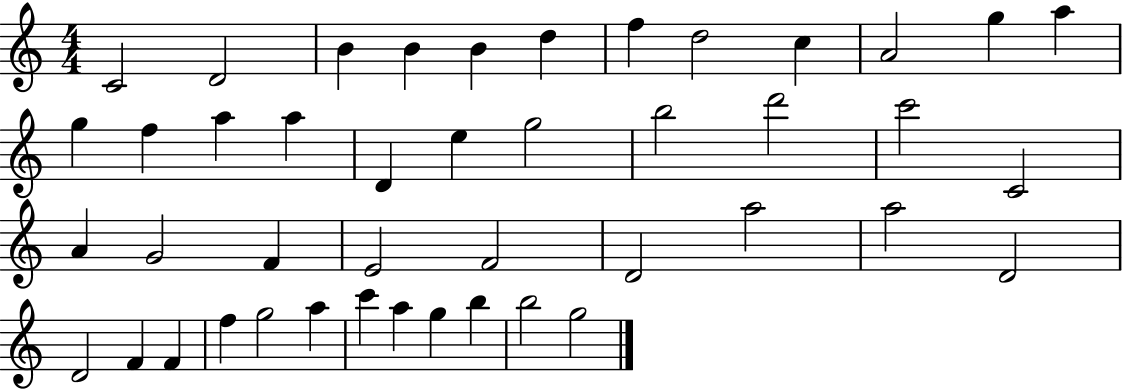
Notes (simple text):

C4/h D4/h B4/q B4/q B4/q D5/q F5/q D5/h C5/q A4/h G5/q A5/q G5/q F5/q A5/q A5/q D4/q E5/q G5/h B5/h D6/h C6/h C4/h A4/q G4/h F4/q E4/h F4/h D4/h A5/h A5/h D4/h D4/h F4/q F4/q F5/q G5/h A5/q C6/q A5/q G5/q B5/q B5/h G5/h